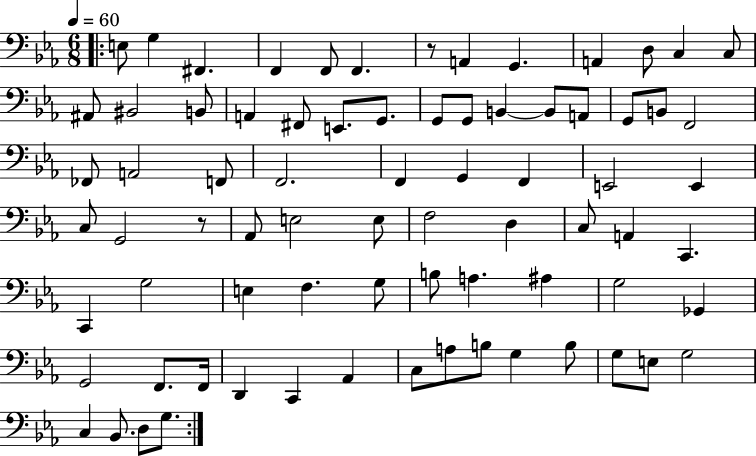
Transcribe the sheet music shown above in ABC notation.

X:1
T:
M:6/8
L:1/8
Q:1/4=60
K:Eb clef=bass
|: =E, G,2 ^F,,3 | F,,2 F,, F,,3 | z =A,,2 G,,3 | =A,,2 D, C,2 C, |
^A,, ^B,,4 =B,, | =A,,2 ^F,, =E,,3/2 G,,3/2 | G,, G,, =B,,2- =B,, =A,, | G,, =B,, F,,4 |
_F,, =A,,4 =F,, | F,,6 | F,,2 G,,2 F,,2 | =E,,4 =E,,2 |
C, G,,4 z | A,, =E,4 =E, | F,4 D,2 | C, =A,,2 C,,3 |
C,,2 G,4 | =E,2 F,3 G, | =B, =A,3 ^A,2 | G,4 _G,,2 |
G,,4 F,,3/2 F,,/2 | D,,2 C,,2 A,,2 | C, =A, =B, G,2 =B, | G, =E, G,4 |
C,2 B,,3/2 D, G,3/2 :|